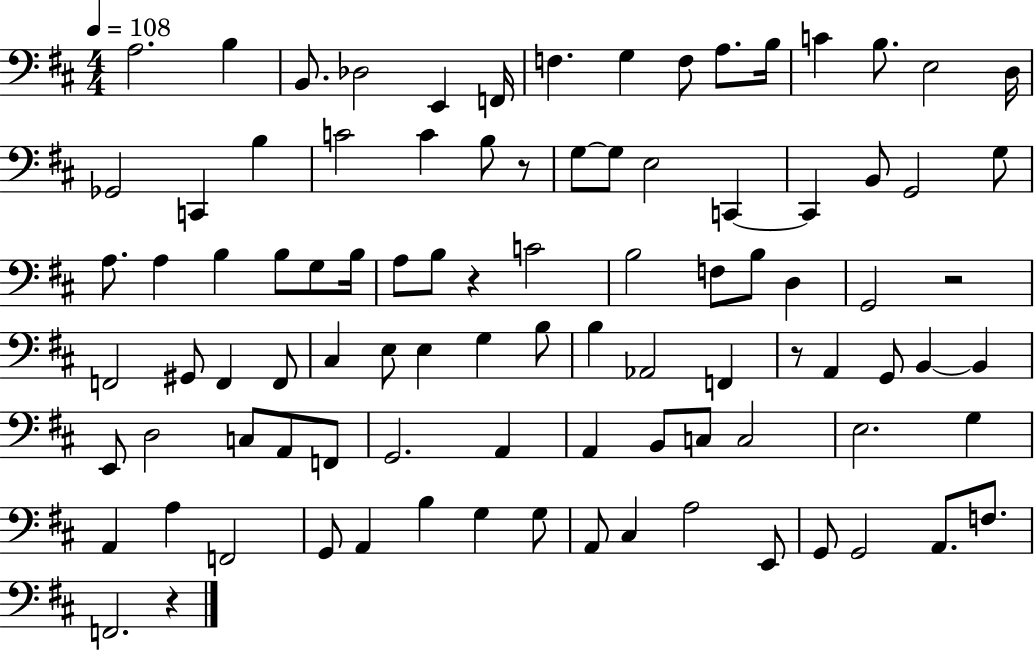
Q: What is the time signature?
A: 4/4